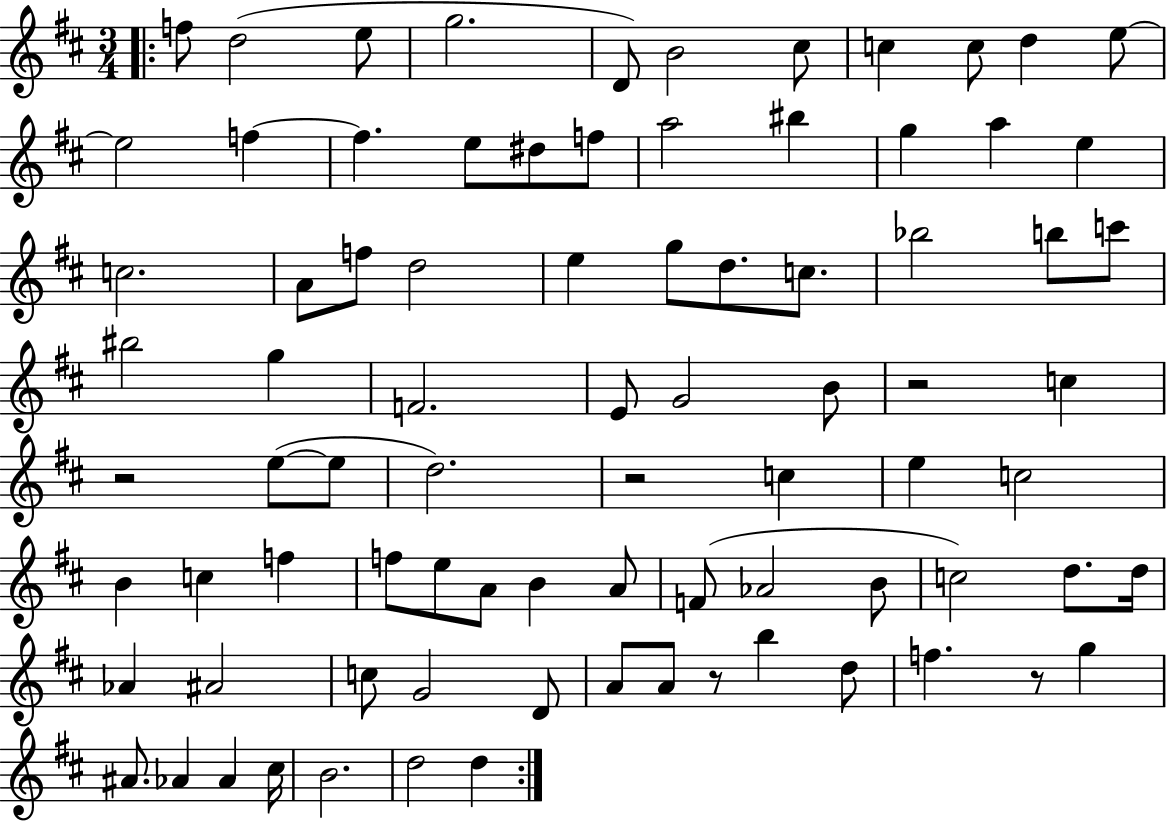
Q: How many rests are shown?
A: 5